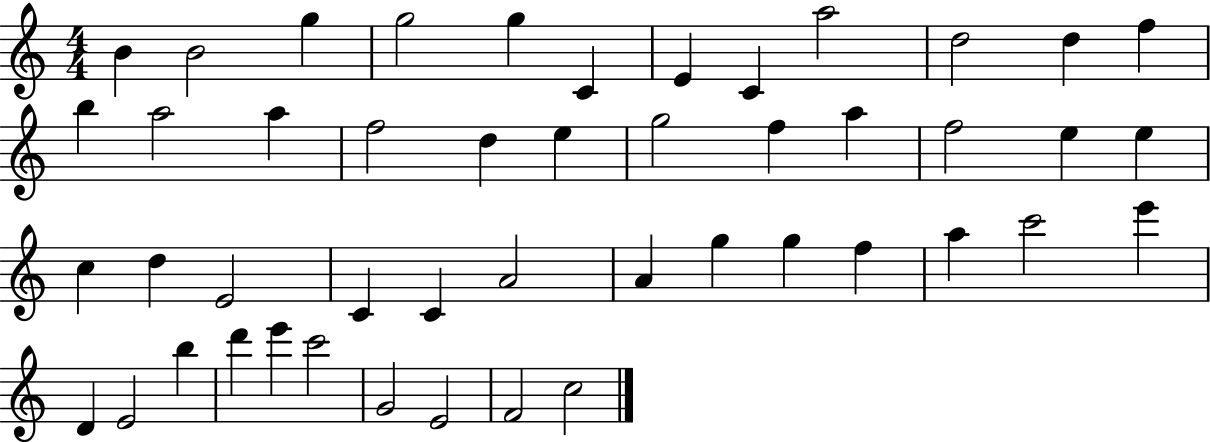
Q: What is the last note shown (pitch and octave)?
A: C5